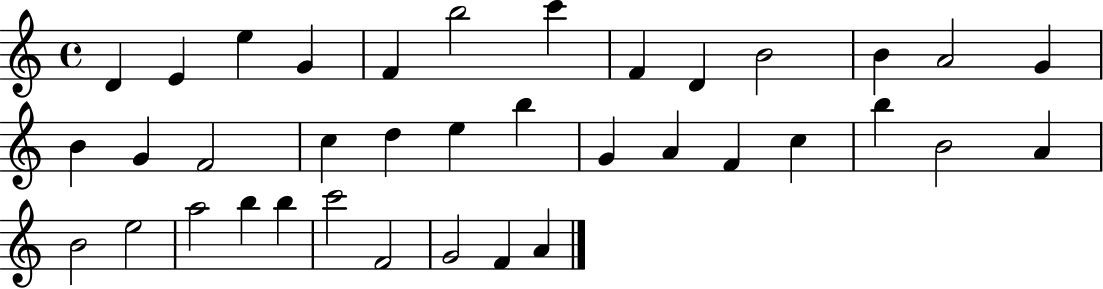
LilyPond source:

{
  \clef treble
  \time 4/4
  \defaultTimeSignature
  \key c \major
  d'4 e'4 e''4 g'4 | f'4 b''2 c'''4 | f'4 d'4 b'2 | b'4 a'2 g'4 | \break b'4 g'4 f'2 | c''4 d''4 e''4 b''4 | g'4 a'4 f'4 c''4 | b''4 b'2 a'4 | \break b'2 e''2 | a''2 b''4 b''4 | c'''2 f'2 | g'2 f'4 a'4 | \break \bar "|."
}